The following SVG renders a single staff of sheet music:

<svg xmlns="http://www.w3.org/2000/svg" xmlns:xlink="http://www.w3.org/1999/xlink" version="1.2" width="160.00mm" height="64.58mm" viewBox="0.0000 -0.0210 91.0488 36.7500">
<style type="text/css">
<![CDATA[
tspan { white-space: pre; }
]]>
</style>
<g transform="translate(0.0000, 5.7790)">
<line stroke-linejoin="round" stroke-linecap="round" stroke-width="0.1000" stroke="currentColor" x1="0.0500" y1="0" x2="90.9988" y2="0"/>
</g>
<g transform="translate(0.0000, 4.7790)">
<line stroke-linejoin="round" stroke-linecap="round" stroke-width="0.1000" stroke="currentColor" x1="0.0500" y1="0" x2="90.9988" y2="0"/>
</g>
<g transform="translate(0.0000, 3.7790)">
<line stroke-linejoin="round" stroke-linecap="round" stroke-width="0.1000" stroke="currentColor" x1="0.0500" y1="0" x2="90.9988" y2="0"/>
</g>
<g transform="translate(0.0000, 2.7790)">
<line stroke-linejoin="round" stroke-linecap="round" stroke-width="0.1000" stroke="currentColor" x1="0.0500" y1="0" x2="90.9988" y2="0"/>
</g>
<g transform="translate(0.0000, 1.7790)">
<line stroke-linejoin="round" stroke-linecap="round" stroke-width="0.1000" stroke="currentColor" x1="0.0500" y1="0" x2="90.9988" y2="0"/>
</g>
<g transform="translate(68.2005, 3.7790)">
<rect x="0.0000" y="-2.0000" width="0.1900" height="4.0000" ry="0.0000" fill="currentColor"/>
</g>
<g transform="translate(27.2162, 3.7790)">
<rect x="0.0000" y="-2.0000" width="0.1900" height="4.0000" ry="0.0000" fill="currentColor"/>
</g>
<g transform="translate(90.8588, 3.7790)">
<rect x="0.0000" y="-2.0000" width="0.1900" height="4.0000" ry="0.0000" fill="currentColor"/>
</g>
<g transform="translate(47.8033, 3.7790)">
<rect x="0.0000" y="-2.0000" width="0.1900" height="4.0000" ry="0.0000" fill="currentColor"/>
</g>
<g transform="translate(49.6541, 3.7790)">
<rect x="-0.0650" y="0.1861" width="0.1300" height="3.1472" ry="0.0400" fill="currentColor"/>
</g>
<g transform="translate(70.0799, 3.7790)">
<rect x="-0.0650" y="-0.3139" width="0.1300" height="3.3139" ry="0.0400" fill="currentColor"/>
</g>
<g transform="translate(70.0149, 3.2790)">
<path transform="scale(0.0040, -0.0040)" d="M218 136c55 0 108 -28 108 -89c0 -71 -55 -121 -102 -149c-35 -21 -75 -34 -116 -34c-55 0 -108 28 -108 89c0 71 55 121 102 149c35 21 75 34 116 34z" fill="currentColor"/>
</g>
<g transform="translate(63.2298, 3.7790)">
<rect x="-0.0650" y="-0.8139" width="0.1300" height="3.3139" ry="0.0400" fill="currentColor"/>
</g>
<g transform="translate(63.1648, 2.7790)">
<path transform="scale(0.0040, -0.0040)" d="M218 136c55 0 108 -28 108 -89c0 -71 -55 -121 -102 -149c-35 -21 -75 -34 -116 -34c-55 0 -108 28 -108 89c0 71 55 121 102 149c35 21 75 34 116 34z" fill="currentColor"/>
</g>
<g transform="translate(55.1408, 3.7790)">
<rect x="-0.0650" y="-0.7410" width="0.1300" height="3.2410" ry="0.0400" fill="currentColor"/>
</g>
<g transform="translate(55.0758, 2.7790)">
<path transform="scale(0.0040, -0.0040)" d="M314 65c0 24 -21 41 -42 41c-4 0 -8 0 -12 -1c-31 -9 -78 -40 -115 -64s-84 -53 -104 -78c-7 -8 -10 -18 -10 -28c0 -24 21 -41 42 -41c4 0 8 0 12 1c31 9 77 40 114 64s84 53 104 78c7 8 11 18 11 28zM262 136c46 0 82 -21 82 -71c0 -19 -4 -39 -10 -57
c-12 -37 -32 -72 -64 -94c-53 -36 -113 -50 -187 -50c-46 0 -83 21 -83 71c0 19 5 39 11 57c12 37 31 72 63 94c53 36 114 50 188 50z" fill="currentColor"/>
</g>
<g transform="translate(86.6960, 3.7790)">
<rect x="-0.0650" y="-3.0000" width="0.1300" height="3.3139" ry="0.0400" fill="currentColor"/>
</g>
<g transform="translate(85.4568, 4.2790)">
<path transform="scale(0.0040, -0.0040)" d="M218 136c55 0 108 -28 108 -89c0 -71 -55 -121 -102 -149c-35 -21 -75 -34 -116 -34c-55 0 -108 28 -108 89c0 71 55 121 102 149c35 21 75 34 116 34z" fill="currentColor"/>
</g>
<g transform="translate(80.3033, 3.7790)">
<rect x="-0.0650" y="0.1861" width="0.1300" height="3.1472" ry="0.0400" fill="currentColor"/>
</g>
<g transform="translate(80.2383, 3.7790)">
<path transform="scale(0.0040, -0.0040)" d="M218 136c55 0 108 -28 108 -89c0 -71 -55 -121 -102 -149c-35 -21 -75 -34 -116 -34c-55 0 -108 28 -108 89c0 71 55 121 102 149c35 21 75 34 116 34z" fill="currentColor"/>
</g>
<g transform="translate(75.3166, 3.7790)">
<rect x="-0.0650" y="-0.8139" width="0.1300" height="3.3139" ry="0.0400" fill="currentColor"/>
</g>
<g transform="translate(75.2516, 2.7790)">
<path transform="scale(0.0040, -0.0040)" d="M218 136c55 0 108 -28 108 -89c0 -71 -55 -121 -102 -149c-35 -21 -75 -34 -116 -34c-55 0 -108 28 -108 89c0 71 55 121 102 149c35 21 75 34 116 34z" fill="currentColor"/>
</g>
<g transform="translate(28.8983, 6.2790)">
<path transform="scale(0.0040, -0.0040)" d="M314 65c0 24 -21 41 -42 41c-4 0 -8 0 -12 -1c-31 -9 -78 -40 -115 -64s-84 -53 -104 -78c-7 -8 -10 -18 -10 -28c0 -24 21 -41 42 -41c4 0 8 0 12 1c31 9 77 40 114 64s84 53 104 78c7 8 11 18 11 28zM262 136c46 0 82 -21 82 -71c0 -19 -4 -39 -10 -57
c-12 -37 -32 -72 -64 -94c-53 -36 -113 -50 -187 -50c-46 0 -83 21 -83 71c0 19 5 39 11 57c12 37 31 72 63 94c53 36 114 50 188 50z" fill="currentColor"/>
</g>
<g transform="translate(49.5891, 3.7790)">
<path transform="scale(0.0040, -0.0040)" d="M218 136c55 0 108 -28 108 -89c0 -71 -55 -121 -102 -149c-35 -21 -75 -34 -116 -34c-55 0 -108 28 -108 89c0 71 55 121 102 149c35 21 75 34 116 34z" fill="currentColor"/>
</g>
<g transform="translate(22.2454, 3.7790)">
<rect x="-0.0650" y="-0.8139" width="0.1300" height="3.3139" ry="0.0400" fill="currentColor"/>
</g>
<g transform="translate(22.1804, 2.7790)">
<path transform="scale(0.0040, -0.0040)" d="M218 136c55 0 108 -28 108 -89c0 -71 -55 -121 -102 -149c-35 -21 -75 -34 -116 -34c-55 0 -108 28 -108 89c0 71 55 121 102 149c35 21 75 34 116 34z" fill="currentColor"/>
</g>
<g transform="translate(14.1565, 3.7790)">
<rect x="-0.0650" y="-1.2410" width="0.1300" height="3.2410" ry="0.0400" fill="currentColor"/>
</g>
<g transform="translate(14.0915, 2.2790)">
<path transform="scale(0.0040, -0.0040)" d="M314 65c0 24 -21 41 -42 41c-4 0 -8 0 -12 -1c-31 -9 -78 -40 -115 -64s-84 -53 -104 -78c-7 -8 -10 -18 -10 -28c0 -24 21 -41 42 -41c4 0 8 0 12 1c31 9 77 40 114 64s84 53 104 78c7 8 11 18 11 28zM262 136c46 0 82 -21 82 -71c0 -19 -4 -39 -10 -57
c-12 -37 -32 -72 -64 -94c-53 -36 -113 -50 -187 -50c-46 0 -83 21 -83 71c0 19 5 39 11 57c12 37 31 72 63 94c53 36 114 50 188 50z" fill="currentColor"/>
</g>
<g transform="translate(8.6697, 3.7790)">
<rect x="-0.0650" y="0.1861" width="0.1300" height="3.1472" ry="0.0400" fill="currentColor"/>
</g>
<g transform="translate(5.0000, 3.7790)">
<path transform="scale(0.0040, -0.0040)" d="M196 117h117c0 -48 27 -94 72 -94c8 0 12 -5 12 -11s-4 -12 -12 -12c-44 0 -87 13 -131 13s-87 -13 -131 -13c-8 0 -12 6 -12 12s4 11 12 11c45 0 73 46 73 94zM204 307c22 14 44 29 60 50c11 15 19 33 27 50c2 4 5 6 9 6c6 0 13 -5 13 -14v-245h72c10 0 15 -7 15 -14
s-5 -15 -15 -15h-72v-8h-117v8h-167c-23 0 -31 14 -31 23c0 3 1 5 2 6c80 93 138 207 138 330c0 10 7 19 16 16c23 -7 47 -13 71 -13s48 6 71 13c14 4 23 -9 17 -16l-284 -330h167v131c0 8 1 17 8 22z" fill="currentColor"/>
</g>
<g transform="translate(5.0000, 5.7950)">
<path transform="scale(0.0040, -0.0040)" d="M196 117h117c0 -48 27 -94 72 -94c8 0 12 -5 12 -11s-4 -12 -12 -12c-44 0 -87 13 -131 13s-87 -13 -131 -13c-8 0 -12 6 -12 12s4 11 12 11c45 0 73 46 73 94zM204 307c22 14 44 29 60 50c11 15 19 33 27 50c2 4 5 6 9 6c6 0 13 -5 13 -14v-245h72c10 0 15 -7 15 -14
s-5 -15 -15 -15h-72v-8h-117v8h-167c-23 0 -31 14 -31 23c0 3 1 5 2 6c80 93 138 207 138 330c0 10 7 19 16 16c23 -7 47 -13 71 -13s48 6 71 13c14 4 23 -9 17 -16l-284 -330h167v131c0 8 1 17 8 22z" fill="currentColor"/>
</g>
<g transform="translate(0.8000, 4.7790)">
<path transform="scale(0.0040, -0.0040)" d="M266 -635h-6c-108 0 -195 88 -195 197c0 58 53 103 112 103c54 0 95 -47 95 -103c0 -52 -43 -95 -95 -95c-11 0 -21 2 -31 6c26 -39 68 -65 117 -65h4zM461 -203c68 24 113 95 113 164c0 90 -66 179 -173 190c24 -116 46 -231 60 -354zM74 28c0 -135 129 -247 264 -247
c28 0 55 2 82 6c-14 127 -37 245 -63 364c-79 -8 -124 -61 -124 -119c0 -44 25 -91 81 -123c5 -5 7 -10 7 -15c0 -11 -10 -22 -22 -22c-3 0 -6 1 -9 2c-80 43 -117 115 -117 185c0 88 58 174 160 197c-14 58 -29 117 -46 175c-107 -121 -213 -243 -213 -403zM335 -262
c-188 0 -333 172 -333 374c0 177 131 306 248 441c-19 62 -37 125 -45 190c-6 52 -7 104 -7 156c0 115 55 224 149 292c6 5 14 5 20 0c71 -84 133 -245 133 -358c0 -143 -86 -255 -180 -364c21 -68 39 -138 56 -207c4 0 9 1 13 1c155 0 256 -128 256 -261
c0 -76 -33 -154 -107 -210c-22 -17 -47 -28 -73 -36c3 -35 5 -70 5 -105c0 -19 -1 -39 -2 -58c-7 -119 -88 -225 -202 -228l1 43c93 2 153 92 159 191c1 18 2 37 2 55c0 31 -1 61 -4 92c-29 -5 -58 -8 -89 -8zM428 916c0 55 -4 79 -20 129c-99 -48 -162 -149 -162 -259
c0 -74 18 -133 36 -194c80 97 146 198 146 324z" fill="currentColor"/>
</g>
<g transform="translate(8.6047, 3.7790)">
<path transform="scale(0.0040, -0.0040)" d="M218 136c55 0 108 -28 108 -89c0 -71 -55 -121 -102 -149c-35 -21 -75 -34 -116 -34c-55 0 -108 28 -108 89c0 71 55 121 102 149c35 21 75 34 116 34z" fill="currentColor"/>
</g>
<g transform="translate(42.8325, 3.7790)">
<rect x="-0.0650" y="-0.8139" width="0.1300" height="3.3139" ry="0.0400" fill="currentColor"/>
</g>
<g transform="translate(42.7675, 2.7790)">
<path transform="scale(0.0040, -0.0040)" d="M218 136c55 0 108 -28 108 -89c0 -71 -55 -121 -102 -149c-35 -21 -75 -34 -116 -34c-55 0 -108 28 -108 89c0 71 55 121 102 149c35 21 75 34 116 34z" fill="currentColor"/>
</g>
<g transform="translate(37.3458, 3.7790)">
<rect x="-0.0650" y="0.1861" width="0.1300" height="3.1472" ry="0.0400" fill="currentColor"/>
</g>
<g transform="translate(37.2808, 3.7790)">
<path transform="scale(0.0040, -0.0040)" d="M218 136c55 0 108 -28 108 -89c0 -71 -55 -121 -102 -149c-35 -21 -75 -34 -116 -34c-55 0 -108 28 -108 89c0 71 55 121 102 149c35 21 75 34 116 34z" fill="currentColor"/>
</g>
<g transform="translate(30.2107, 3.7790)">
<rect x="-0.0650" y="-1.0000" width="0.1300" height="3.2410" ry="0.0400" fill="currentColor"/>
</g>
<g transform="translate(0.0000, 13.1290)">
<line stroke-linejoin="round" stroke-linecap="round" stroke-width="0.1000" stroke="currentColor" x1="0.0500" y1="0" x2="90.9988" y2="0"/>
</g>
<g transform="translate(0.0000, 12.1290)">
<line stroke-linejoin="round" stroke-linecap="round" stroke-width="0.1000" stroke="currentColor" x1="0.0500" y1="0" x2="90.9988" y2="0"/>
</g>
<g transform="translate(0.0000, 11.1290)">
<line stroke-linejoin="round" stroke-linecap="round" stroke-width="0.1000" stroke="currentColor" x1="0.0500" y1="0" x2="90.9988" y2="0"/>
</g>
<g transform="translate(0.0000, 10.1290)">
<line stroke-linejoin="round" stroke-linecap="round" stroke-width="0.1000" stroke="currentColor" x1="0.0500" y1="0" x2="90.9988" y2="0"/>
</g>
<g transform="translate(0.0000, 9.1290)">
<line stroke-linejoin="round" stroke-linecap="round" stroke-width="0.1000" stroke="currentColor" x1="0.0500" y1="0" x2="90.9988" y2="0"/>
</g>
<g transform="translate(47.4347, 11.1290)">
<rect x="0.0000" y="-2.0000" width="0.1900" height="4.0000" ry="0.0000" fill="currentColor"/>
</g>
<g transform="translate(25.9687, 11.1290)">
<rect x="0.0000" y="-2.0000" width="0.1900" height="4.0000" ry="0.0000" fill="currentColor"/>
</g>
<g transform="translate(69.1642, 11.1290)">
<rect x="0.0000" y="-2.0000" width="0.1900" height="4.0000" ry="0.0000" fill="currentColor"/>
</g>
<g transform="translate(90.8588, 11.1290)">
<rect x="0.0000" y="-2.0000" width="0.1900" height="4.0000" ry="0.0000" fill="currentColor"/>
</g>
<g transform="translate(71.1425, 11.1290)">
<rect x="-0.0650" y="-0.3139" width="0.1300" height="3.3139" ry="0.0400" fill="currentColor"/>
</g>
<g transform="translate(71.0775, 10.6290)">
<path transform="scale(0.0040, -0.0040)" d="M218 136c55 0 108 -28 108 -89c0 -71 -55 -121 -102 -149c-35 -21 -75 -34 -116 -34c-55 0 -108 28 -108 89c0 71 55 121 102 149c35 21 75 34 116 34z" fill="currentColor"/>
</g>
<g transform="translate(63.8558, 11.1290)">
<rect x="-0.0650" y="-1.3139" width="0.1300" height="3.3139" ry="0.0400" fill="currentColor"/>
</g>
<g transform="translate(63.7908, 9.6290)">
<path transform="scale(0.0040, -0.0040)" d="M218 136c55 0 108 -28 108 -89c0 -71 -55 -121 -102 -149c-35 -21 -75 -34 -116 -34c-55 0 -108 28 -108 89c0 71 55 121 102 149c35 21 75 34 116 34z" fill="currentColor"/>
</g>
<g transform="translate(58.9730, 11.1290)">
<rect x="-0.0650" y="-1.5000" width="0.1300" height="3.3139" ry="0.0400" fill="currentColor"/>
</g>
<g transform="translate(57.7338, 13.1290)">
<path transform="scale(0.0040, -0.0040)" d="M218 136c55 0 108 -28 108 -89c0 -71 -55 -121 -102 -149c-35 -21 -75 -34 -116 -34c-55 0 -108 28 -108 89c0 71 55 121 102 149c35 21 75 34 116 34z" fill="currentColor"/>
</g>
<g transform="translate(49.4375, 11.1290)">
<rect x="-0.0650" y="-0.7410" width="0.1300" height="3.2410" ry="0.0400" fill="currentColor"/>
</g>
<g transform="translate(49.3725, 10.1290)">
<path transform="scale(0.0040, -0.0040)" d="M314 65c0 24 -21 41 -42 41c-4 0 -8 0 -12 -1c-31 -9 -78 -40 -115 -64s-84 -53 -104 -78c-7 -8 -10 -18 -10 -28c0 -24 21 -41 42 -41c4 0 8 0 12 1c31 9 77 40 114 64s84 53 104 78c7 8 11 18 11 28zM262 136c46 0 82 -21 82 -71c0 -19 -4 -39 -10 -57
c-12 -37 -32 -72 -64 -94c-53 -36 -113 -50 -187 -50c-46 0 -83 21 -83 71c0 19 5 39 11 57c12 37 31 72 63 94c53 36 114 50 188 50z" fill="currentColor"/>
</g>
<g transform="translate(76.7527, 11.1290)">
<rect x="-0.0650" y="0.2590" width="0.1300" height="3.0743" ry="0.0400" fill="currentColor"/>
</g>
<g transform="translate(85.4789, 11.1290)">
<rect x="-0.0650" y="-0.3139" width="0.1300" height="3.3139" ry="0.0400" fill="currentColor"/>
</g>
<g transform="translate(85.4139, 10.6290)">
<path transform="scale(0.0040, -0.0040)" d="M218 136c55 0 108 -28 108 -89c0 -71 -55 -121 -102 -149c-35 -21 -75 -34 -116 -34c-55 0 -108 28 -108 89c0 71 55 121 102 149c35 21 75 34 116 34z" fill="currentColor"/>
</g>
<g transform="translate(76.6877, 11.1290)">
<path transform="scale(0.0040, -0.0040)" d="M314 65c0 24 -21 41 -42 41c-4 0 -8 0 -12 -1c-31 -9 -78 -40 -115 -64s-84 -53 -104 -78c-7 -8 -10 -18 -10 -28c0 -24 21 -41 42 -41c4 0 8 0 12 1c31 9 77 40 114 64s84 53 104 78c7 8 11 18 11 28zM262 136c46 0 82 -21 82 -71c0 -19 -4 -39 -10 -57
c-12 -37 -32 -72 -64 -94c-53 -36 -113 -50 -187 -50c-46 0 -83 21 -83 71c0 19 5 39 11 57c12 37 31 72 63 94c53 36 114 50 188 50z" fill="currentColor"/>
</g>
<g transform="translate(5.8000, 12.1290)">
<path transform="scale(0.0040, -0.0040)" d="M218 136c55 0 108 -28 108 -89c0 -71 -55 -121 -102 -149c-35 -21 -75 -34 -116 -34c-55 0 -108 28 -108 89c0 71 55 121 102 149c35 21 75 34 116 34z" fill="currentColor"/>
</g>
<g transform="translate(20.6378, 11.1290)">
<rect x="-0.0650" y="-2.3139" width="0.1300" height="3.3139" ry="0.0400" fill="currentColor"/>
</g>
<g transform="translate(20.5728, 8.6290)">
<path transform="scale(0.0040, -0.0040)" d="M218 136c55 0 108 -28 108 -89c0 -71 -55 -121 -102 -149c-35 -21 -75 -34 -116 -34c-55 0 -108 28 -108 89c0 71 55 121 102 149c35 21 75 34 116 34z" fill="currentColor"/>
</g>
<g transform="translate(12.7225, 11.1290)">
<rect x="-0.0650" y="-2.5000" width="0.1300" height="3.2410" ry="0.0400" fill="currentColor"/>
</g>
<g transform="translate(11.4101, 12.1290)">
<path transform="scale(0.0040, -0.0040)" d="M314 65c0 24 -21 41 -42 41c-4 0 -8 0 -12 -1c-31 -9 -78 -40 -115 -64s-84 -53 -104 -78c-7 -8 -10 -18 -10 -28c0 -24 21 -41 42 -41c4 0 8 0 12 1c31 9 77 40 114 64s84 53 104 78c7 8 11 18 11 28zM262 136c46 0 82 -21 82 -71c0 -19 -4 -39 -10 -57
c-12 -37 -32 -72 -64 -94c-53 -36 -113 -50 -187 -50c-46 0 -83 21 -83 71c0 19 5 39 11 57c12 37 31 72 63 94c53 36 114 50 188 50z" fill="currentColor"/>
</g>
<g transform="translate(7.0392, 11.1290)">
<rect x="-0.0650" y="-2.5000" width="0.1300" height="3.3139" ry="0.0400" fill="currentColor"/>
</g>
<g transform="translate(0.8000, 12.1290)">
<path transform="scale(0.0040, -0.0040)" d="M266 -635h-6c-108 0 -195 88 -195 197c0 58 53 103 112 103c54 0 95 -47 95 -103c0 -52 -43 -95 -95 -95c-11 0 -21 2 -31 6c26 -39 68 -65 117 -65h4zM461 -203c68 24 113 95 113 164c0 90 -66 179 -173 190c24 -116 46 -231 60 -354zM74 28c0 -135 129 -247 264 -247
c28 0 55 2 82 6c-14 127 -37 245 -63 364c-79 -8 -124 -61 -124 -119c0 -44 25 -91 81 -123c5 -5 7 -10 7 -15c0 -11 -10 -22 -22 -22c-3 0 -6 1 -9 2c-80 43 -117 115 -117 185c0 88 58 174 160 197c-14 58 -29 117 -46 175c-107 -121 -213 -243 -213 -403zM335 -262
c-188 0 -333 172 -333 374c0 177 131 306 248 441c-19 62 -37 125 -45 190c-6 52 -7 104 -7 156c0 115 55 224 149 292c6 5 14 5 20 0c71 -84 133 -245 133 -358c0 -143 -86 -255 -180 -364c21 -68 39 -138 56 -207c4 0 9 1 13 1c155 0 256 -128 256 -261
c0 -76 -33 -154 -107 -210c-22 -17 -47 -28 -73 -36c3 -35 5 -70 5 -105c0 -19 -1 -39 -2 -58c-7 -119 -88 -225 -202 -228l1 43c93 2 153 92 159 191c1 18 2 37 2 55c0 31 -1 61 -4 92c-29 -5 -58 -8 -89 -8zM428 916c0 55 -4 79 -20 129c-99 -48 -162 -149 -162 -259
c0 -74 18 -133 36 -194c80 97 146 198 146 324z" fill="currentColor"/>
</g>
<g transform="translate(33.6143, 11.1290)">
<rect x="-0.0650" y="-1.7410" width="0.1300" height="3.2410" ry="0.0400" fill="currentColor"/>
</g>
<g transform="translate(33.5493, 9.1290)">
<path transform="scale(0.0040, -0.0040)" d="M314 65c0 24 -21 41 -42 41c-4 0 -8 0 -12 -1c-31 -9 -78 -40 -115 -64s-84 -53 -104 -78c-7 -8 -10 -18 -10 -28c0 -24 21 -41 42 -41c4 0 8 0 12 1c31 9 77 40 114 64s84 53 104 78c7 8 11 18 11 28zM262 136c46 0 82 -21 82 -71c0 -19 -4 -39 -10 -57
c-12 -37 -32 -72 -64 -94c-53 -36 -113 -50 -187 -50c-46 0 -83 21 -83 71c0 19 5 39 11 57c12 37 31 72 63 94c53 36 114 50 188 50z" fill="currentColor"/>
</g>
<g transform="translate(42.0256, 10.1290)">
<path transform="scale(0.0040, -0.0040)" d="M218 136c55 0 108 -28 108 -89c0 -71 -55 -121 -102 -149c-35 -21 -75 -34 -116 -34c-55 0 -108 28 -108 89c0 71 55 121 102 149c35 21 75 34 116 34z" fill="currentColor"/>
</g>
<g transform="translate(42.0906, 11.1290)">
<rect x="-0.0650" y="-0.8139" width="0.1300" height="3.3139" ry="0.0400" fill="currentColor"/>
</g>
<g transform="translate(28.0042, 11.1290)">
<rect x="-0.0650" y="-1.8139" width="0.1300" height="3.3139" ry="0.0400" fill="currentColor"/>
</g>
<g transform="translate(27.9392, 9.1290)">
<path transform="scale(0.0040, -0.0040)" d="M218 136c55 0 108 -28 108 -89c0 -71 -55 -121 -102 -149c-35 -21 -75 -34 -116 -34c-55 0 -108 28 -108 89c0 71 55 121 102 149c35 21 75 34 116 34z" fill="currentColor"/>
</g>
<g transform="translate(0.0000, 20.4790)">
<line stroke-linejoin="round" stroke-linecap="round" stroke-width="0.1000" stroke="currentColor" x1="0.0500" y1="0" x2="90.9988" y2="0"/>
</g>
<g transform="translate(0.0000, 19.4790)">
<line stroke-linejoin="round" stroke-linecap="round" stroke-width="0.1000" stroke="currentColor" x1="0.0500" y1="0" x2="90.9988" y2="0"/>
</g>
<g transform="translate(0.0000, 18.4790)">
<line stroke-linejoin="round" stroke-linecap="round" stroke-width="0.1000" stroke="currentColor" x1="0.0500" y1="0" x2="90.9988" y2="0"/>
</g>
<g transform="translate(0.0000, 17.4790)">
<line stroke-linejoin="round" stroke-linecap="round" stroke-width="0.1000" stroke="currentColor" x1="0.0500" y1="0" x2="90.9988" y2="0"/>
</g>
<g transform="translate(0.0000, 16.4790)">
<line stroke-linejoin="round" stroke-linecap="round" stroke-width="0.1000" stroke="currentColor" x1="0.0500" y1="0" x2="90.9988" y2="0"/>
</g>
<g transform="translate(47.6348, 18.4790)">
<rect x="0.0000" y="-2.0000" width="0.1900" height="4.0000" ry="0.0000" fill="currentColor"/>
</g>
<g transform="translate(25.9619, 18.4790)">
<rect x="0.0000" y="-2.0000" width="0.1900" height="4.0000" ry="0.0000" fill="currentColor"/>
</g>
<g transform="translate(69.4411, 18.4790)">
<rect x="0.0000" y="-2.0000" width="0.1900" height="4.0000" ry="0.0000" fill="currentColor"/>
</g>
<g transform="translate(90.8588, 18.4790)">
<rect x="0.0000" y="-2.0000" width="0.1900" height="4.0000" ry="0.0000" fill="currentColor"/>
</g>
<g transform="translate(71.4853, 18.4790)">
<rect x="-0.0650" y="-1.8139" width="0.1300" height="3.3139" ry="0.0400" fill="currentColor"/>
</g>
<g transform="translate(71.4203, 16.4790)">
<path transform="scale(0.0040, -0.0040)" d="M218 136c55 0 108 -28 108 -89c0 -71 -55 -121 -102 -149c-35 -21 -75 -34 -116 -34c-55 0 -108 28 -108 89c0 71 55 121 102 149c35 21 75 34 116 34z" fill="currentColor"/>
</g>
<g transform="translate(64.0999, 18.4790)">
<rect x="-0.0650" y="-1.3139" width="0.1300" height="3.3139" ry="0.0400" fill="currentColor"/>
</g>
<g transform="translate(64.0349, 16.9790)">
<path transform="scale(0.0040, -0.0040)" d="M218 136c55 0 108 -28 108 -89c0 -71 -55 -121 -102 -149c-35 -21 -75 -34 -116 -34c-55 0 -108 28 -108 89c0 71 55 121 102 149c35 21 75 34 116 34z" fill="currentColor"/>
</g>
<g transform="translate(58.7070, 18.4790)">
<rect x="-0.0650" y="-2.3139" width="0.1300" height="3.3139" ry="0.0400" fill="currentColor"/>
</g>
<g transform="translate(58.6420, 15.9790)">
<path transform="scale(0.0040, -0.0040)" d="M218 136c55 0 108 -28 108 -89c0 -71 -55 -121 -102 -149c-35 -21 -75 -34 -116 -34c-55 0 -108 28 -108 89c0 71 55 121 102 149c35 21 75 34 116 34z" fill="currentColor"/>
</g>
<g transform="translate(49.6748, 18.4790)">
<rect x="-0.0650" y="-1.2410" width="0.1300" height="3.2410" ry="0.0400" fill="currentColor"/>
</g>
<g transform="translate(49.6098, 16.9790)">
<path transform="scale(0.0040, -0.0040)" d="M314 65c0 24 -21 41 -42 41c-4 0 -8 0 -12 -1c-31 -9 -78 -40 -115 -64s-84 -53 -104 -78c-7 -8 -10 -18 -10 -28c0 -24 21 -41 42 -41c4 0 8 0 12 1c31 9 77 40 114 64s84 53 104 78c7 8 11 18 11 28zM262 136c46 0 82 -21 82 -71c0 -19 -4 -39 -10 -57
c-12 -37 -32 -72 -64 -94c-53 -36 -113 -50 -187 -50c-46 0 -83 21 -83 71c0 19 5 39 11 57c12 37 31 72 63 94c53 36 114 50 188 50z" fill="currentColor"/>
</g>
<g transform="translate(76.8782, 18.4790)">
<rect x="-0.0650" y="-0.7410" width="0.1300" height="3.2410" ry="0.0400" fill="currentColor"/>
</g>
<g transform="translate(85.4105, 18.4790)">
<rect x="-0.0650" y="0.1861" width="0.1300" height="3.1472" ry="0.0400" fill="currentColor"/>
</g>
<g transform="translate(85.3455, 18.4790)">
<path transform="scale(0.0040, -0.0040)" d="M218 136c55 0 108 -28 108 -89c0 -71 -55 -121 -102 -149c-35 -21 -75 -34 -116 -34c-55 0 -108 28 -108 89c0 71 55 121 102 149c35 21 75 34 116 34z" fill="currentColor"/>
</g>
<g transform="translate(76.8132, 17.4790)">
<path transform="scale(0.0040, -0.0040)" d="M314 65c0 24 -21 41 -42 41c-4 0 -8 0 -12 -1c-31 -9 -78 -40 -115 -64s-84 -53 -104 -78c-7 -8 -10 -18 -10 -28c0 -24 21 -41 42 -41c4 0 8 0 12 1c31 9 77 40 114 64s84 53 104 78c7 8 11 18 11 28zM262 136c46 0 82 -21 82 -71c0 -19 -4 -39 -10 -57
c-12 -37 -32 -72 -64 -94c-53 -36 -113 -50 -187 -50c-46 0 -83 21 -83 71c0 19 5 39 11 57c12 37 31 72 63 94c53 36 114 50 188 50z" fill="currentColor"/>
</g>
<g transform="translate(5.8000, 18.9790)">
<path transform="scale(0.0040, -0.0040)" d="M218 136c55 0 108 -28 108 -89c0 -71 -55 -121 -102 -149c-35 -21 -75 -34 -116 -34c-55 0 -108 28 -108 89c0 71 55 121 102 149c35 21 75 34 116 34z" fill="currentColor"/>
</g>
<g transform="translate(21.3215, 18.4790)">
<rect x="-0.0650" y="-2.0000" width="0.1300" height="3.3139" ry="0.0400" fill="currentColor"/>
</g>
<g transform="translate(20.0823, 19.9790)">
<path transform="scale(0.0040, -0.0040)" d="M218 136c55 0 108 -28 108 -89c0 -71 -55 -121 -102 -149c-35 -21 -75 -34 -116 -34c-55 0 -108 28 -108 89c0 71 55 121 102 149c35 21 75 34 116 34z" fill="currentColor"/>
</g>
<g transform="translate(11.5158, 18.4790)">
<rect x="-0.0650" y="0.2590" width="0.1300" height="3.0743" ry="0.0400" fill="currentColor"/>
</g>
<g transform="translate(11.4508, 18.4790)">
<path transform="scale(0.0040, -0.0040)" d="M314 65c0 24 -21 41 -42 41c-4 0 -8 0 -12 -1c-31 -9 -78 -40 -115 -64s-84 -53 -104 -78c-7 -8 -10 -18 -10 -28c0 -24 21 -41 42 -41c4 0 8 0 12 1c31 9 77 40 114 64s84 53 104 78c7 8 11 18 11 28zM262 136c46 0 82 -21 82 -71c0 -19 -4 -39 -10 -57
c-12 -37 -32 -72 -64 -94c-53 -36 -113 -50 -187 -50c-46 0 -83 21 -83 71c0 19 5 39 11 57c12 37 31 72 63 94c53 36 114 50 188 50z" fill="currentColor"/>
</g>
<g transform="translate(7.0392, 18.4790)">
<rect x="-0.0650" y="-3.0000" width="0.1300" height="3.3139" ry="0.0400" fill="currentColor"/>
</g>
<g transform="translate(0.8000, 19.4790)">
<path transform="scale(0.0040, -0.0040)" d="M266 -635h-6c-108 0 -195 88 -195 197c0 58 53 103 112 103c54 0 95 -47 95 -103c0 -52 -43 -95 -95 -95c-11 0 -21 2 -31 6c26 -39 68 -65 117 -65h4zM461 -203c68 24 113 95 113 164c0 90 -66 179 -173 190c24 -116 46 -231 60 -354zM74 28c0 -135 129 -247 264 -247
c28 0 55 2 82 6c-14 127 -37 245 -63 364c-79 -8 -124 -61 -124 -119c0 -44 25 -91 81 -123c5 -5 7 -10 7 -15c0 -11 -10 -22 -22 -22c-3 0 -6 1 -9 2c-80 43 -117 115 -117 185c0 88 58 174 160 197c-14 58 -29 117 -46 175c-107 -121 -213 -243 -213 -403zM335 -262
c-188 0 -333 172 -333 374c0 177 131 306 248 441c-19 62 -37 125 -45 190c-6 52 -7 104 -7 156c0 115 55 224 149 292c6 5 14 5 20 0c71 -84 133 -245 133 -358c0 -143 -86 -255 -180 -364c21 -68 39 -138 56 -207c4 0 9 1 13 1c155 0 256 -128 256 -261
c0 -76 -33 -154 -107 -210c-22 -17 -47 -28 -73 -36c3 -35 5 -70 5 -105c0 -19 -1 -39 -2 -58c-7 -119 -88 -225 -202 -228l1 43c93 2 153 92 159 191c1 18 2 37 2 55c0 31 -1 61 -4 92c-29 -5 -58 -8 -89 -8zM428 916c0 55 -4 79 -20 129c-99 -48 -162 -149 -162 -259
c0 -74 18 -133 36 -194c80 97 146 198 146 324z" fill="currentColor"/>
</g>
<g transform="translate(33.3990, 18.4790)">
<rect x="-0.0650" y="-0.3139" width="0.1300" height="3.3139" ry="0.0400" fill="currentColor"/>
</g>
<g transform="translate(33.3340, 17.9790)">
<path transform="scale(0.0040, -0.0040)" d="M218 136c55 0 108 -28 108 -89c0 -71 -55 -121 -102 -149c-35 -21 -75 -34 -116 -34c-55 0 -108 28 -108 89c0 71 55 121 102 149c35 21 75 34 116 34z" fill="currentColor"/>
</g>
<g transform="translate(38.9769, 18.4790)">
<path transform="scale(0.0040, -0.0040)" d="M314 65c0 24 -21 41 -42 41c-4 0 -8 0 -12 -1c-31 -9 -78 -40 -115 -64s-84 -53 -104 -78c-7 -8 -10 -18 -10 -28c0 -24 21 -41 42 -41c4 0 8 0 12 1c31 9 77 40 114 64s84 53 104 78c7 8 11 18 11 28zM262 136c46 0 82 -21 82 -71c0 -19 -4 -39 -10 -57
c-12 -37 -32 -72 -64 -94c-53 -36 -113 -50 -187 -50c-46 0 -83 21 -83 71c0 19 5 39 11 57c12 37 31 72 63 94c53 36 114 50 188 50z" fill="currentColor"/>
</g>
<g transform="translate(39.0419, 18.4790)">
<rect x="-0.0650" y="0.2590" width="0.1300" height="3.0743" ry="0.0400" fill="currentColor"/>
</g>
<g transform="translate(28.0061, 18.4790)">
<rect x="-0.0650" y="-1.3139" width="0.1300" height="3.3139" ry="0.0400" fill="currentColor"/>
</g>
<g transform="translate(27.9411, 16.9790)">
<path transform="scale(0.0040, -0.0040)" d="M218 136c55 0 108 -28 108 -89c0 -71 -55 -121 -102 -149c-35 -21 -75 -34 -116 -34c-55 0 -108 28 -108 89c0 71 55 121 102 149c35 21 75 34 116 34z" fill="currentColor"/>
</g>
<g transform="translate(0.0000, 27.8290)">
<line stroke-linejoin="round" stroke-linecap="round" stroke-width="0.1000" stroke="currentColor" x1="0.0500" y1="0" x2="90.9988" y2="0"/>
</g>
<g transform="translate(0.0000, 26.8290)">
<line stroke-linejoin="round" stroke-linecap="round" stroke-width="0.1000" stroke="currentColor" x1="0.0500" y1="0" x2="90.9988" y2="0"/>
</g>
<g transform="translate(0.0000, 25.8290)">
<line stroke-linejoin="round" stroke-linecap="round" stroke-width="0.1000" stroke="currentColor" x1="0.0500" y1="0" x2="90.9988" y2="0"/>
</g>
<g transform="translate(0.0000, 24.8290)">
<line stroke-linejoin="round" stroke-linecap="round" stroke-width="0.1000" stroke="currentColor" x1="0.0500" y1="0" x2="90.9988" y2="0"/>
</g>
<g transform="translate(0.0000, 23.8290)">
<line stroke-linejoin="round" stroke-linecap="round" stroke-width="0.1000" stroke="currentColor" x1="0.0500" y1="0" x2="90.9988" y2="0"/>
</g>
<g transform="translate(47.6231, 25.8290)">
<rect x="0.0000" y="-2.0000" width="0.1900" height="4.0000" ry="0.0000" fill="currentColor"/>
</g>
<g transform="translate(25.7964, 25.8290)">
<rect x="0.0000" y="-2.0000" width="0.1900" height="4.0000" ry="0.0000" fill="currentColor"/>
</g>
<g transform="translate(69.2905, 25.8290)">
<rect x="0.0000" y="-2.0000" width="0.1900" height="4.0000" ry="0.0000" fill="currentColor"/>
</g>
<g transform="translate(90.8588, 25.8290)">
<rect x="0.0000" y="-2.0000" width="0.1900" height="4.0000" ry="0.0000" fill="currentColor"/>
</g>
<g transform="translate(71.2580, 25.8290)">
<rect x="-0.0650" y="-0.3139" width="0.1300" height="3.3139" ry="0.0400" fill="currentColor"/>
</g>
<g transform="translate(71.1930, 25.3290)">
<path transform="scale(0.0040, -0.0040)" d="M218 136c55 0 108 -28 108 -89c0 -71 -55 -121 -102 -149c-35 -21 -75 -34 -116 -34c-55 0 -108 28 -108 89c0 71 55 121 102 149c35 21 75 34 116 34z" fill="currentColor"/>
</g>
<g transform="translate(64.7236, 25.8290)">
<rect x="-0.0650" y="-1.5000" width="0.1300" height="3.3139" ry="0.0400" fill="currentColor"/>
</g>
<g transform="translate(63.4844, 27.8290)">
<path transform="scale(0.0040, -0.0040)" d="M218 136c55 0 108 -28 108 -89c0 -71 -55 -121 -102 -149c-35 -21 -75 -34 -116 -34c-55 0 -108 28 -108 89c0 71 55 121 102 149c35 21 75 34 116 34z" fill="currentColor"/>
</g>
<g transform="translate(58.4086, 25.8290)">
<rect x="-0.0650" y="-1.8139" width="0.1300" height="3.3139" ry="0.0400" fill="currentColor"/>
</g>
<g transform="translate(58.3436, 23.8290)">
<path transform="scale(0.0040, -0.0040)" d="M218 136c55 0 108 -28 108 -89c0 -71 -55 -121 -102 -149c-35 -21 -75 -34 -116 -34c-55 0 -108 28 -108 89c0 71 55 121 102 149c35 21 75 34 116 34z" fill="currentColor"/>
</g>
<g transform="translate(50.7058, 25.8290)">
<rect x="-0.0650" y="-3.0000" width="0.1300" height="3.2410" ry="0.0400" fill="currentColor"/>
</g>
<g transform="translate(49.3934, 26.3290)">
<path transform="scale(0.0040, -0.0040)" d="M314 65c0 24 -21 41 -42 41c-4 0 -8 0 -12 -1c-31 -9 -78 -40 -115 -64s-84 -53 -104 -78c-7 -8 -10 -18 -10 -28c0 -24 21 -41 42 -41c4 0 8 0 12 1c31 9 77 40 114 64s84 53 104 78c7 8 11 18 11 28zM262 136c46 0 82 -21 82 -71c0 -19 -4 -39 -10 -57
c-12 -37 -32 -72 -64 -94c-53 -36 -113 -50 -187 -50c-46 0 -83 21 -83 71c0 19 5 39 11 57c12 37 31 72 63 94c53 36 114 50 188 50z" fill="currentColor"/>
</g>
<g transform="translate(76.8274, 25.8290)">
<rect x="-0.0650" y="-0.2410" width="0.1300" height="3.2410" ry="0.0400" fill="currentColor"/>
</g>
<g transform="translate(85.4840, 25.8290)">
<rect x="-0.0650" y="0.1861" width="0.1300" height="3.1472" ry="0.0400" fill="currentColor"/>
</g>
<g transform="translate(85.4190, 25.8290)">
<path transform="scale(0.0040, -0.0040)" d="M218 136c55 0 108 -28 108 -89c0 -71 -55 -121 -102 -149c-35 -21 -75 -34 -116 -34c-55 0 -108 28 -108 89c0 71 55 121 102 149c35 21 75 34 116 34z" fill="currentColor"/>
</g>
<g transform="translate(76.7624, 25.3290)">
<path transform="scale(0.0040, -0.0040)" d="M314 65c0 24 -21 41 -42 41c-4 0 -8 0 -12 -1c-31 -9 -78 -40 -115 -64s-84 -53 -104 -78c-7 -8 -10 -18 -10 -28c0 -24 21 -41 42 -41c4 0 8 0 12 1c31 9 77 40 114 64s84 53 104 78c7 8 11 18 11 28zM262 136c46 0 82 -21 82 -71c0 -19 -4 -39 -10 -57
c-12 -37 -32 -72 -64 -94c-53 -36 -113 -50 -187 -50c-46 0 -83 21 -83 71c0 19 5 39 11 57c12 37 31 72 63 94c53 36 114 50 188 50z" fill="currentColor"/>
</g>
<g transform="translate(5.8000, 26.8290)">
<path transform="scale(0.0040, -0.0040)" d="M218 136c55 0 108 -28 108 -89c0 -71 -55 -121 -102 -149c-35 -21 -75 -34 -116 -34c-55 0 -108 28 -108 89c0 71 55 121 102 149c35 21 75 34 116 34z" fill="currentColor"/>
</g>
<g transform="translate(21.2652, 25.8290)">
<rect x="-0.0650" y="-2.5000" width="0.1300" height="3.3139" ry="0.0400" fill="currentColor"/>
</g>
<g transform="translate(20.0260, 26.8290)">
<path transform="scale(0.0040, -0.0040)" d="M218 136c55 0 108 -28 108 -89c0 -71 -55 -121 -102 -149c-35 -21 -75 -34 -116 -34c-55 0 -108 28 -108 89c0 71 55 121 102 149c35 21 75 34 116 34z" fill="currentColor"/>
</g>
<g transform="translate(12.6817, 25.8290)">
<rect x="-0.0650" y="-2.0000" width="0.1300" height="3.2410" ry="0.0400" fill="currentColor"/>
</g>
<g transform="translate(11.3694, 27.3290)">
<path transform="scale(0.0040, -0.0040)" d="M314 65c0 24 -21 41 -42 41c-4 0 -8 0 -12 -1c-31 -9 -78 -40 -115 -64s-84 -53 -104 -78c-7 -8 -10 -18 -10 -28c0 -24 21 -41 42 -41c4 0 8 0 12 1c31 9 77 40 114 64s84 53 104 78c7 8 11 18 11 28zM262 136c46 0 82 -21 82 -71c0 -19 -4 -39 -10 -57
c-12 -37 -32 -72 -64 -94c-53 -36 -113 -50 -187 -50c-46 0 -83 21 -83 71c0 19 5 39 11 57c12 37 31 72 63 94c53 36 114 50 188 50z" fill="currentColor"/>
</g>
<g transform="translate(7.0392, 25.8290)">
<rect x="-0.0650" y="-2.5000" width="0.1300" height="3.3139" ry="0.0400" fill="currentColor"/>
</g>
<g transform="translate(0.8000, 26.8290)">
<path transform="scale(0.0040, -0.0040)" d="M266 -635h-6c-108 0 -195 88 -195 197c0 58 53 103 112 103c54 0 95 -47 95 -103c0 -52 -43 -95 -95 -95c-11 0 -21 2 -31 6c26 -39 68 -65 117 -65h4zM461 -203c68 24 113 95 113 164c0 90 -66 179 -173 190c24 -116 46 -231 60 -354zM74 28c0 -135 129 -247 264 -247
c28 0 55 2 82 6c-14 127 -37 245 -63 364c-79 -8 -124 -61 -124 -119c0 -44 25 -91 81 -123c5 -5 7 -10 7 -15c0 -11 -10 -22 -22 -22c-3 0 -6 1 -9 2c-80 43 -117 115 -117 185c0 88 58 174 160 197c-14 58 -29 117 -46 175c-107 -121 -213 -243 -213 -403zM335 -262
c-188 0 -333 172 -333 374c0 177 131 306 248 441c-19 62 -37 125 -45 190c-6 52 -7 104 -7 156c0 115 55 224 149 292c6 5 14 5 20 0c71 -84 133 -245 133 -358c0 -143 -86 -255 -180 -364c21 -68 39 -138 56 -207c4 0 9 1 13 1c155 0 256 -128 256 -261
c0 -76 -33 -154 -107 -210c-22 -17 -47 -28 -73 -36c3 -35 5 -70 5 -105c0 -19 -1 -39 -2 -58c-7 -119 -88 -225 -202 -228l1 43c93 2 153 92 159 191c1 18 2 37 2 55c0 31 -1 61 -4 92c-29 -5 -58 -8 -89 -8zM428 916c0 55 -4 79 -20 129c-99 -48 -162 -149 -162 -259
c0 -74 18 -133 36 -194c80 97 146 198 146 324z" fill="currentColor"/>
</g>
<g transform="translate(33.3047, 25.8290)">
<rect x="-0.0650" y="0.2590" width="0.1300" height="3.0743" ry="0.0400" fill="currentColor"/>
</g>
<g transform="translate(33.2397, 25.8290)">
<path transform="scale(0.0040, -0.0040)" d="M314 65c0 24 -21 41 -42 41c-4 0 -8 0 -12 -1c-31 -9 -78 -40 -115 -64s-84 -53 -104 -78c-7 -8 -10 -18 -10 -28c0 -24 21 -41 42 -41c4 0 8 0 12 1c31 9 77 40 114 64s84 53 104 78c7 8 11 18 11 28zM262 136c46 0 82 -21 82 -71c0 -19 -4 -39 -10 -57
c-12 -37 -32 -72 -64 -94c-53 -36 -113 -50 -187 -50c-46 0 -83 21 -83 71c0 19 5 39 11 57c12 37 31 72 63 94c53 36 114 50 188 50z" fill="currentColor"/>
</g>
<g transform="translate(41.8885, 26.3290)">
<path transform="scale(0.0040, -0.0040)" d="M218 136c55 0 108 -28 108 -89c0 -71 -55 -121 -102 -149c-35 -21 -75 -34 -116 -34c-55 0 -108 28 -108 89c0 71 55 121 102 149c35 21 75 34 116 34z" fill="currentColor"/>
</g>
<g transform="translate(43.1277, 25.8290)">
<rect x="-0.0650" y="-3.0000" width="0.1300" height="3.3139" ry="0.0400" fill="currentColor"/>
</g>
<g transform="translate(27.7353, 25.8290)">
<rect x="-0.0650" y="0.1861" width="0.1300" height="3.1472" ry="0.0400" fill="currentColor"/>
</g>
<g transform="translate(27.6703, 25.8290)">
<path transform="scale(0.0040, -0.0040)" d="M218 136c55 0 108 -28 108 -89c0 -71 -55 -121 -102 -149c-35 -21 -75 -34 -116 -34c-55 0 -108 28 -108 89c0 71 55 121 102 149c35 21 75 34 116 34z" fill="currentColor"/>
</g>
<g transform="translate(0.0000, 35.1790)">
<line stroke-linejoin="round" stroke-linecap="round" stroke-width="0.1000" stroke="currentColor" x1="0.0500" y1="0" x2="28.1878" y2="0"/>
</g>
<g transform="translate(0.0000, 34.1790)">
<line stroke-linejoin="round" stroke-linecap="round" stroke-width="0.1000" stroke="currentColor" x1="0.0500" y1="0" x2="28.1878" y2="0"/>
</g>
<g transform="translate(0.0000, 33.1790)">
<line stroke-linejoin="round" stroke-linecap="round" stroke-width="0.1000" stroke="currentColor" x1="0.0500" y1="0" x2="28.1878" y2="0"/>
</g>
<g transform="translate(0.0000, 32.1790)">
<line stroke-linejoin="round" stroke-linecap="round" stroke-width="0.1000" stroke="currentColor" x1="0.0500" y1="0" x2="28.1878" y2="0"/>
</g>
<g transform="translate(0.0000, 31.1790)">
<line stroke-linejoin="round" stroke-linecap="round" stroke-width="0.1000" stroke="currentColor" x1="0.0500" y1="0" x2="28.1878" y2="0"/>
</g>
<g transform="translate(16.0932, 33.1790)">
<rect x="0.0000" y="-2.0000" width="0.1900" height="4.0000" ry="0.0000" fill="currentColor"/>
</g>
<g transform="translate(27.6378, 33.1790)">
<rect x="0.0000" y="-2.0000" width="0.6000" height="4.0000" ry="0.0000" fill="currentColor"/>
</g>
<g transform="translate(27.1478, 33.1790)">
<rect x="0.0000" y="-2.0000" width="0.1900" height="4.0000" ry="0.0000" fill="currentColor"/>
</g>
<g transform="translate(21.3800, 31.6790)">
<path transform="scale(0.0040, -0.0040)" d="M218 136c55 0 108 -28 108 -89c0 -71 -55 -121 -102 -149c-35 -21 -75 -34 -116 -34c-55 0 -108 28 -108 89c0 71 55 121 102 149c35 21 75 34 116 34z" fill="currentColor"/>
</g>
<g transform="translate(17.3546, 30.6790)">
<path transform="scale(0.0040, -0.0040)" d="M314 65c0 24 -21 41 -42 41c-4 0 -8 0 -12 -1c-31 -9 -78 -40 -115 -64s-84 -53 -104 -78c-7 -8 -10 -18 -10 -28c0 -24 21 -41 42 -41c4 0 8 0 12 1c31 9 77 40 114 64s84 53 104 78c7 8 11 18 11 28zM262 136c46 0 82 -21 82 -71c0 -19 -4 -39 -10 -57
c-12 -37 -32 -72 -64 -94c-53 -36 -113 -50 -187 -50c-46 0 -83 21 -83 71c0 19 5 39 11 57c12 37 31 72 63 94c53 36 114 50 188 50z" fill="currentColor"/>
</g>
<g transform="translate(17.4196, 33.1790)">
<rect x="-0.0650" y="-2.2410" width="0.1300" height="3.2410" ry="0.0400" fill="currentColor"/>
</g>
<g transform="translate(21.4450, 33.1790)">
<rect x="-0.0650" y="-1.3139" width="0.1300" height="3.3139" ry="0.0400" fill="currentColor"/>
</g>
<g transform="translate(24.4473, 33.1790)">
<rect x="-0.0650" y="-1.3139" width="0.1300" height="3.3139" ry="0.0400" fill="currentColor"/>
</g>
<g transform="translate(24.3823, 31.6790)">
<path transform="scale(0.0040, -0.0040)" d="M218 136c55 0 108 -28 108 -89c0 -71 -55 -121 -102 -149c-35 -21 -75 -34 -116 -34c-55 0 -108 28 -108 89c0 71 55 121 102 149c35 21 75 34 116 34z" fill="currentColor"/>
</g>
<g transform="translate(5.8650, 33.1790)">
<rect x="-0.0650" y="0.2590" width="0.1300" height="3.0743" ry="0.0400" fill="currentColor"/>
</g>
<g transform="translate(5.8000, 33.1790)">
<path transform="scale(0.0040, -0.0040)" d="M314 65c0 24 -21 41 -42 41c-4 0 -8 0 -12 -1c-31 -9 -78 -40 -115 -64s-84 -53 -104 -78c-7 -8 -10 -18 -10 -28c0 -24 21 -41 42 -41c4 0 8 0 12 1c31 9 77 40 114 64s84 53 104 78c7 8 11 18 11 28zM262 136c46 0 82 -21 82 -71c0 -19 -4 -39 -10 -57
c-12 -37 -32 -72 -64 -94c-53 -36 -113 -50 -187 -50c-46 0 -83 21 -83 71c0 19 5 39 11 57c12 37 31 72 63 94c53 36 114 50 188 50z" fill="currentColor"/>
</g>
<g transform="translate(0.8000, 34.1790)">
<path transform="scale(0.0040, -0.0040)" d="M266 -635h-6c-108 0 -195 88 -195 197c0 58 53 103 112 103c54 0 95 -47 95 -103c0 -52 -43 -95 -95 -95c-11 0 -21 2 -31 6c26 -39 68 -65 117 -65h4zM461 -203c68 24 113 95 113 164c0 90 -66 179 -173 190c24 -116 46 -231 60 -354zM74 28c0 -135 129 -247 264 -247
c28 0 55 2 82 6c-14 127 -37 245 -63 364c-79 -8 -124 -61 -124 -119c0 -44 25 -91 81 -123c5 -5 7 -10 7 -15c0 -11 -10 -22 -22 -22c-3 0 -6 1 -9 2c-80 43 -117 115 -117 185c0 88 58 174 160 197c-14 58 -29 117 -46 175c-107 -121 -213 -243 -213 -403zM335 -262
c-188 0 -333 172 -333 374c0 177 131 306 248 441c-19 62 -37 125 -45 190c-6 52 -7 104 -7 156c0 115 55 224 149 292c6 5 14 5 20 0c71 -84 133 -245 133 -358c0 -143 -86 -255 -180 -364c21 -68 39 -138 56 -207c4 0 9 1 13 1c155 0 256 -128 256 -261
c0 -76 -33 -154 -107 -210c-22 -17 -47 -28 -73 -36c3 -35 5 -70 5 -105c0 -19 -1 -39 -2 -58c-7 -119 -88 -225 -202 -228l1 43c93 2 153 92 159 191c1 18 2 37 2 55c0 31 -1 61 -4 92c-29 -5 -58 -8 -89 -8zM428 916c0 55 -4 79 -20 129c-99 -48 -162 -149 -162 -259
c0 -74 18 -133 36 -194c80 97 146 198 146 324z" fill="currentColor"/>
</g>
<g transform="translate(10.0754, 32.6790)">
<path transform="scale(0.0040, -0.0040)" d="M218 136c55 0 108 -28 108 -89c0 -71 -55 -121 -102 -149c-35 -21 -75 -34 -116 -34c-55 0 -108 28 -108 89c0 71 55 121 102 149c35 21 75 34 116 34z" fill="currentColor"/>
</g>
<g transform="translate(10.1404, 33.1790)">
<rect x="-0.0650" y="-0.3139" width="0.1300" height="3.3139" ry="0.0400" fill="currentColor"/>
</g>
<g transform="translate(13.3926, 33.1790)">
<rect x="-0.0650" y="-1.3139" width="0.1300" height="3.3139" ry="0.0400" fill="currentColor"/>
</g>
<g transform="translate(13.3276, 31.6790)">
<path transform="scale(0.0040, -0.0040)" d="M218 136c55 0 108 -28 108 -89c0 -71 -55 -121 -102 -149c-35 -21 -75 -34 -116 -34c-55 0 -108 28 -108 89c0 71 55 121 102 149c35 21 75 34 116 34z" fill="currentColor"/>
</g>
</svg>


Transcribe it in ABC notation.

X:1
T:
M:4/4
L:1/8
K:C
B2 e4 d2 | D4 B2 d2 | B2 d4 d2 | c2 d2 B2 A2 |
G2 G4 g2 | f2 f4 d2 | d4 E2 e2 | c2 B4 c2 |
A2 B4 F2 | e2 c2 B4 | e4 g2 e2 | f2 d4 B2 |
G2 F4 G2 | B2 B4 A2 | A4 f2 E2 | c2 c4 B2 |
B4 c2 e2 | g4 e2 e2 |]